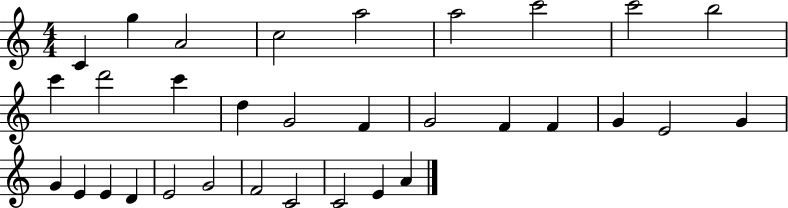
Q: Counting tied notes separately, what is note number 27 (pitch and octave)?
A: G4